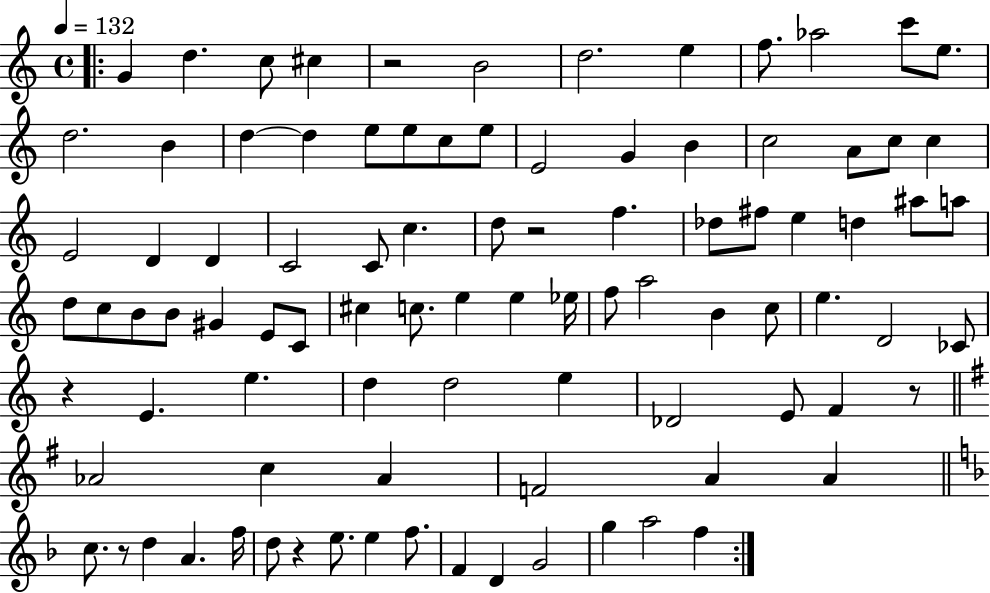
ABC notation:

X:1
T:
M:C
L:1/8
Q:1/4=132
K:C
|: G2 d3 c ^c2 | z4 B4 | d6 e2 | f3/2 _a4 c' e3/2 |
d6 B2 | d2- d2 e e c e | E4 G2 B2 | c4 A c c2 |
E4 D2 D2 | C4 C c3 | d z4 f3 | _d ^f e2 =d2 ^a =a |
d c B B ^G2 E C | ^c2 =c3/2 e2 e2 _e/2 | f a4 B2 c | e3 D4 _C |
z2 E3 e3 | d2 d4 e2 | _D4 E F2 z ||
K:G
_A4 c2 _A2 | =F4 A2 A2 ||
K:F
c3/2 z d2 A3 f/2 | d z2 e3/2 e2 f3/2 | F2 D2 G4 | g2 a4 f2 :|